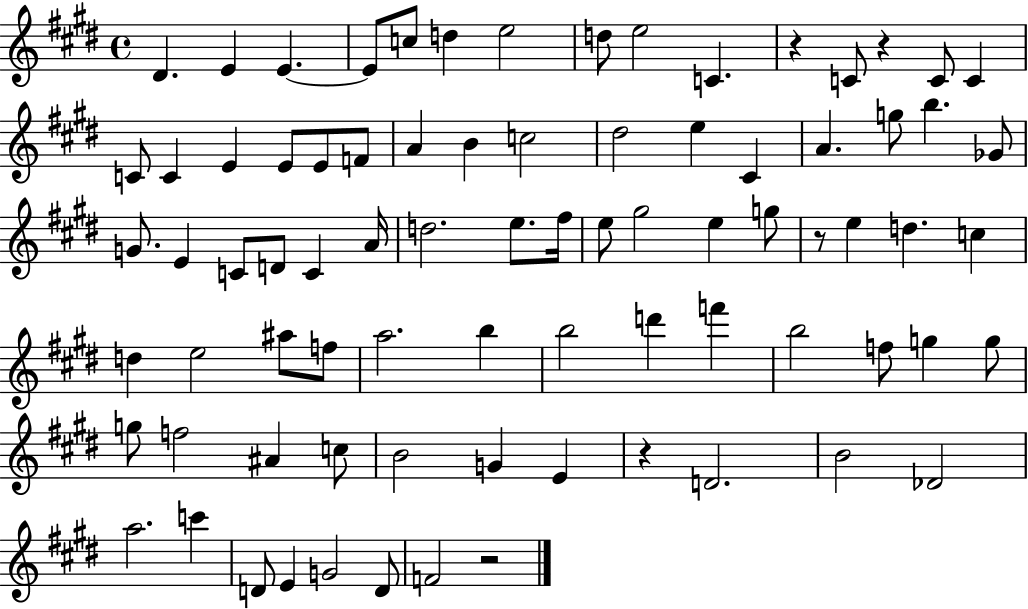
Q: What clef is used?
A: treble